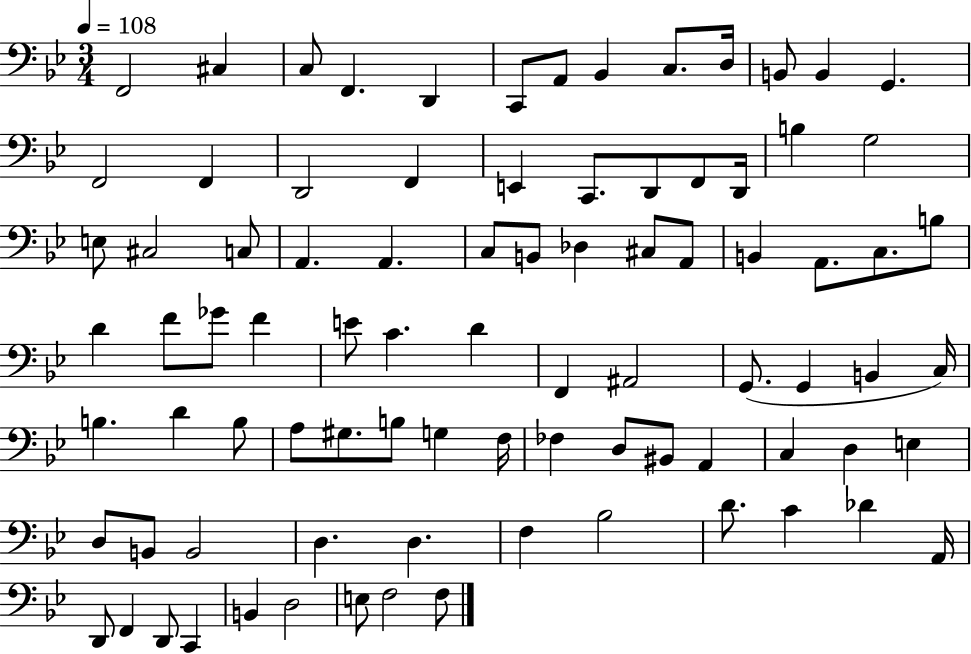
F2/h C#3/q C3/e F2/q. D2/q C2/e A2/e Bb2/q C3/e. D3/s B2/e B2/q G2/q. F2/h F2/q D2/h F2/q E2/q C2/e. D2/e F2/e D2/s B3/q G3/h E3/e C#3/h C3/e A2/q. A2/q. C3/e B2/e Db3/q C#3/e A2/e B2/q A2/e. C3/e. B3/e D4/q F4/e Gb4/e F4/q E4/e C4/q. D4/q F2/q A#2/h G2/e. G2/q B2/q C3/s B3/q. D4/q B3/e A3/e G#3/e. B3/e G3/q F3/s Fb3/q D3/e B#2/e A2/q C3/q D3/q E3/q D3/e B2/e B2/h D3/q. D3/q. F3/q Bb3/h D4/e. C4/q Db4/q A2/s D2/e F2/q D2/e C2/q B2/q D3/h E3/e F3/h F3/e